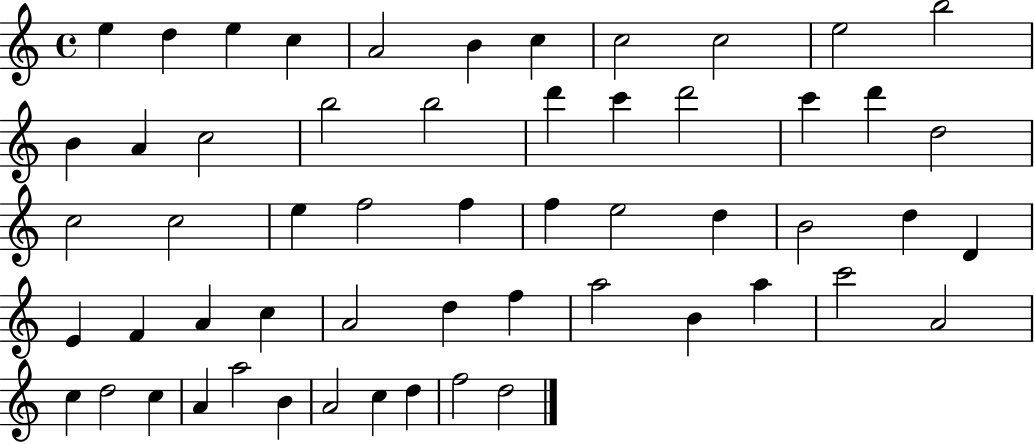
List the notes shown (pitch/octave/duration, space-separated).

E5/q D5/q E5/q C5/q A4/h B4/q C5/q C5/h C5/h E5/h B5/h B4/q A4/q C5/h B5/h B5/h D6/q C6/q D6/h C6/q D6/q D5/h C5/h C5/h E5/q F5/h F5/q F5/q E5/h D5/q B4/h D5/q D4/q E4/q F4/q A4/q C5/q A4/h D5/q F5/q A5/h B4/q A5/q C6/h A4/h C5/q D5/h C5/q A4/q A5/h B4/q A4/h C5/q D5/q F5/h D5/h